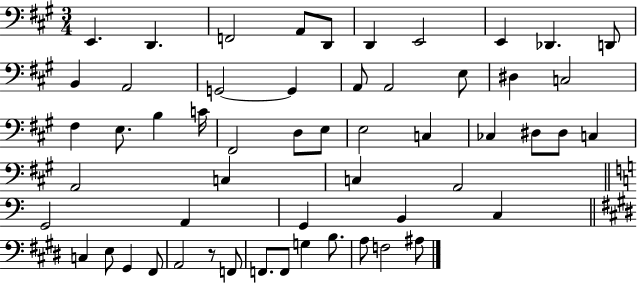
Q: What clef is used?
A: bass